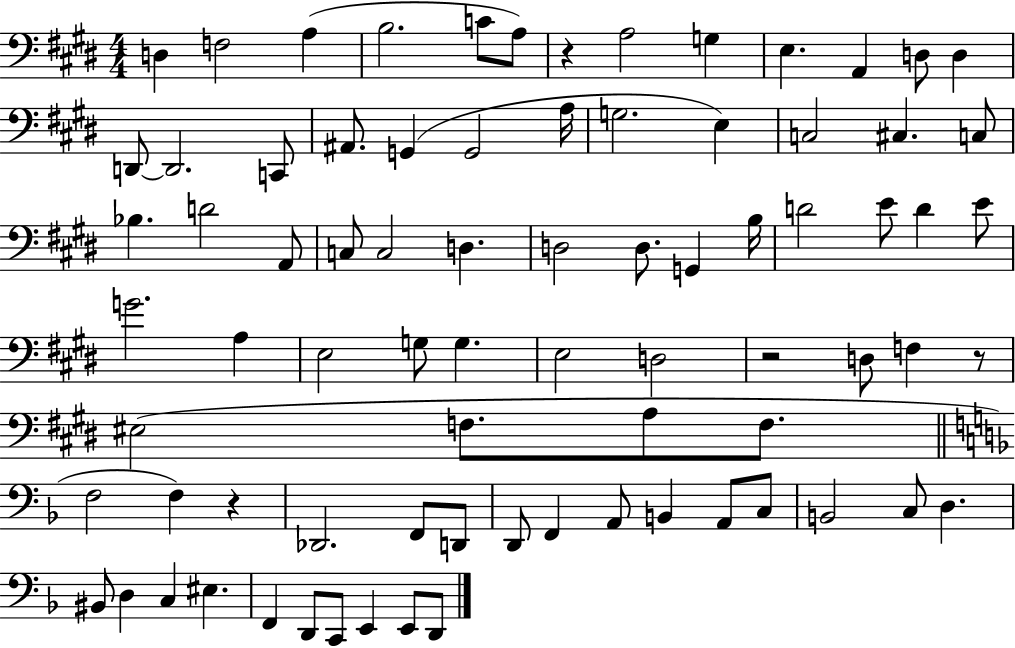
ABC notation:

X:1
T:
M:4/4
L:1/8
K:E clef=bass
=D,2 =F,4 (A,2 | B,6 =C A,) | z2 A,4 =G,2 | E,3 A,,2 =D, =D,2 |
=D,,- =D,,6 =C,, | ^A,,3/2 (=G,,2 =G,,4 =A,/2 | =G,6 E,2) | =C,4 ^C,3 =C, |
_B,3 =D4 A,, | =C, =C,4 =D,3 | =D,4 =D,3/2 =G,,2 B,/2 | =D4 E =D2 E |
=G6 A,2 | E,4 =G, =G,3 | E,4 =D,4 | z4 =D, =F,2 z |
(^E,4 =F,3/2 A, =F,3/2 ||
K:F clef=bass
F,4 F,2) z2 | _D,,6 F,, =D,, | D,, F,,2 A,, =B,,2 A,, C, | =B,,4 C, D,3 |
^B,, D,2 C,2 ^E,3 | F,,2 D,, C,, E,,2 E,, D,, |]